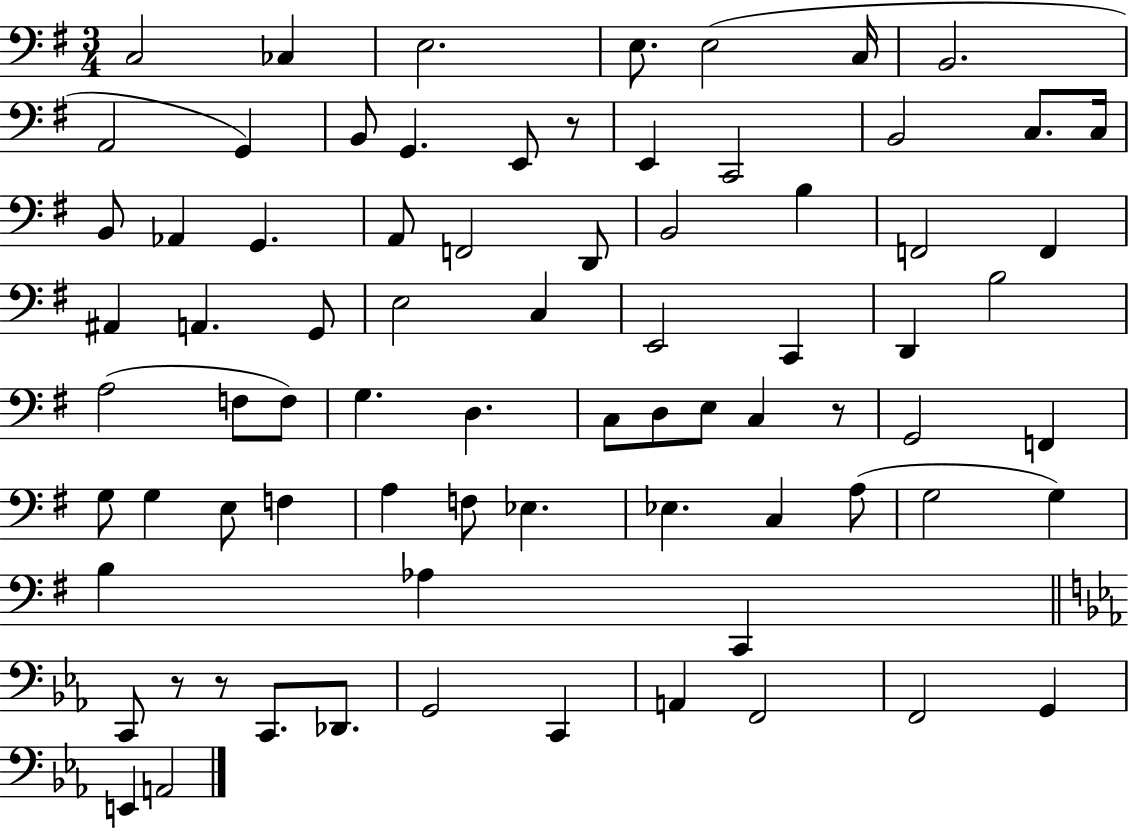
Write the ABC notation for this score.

X:1
T:
M:3/4
L:1/8
K:G clef=bass
C,4 _C,2 | E,6 | E,3/2 (E,4 C,/2 | B,,6 |
A,,4 G,,2) | B,, G,,3 E,, z | E,,2 C,,4 | B,,4 C,3/2 C,/2 |
B,, _A,,2 G,,3 | A,, =F,,4 D,, | B,,4 B,2 | =F,,4 =F,,2 |
^A,,2 =A,,3 G,, | E,4 C,2 | E,,4 C,,2 | D,,2 B,4 |
(A,4 =F, =F,) | G,3 D,3 | C, D, E, C,2 z | G,,4 =F,,2 |
G, G,2 E, =F,2 | A,2 =F, _E,3 | _E,3 C,2 (A, | G,4 G,2) |
B,2 _A,2 C,,2 ||
K:Cm clef=bass
C,, z z C,,3/2 _D,,3/2 | G,,4 C,,2 | =A,,2 F,,4 | F,,4 G,,2 |
=E,,2 =A,,4 |]